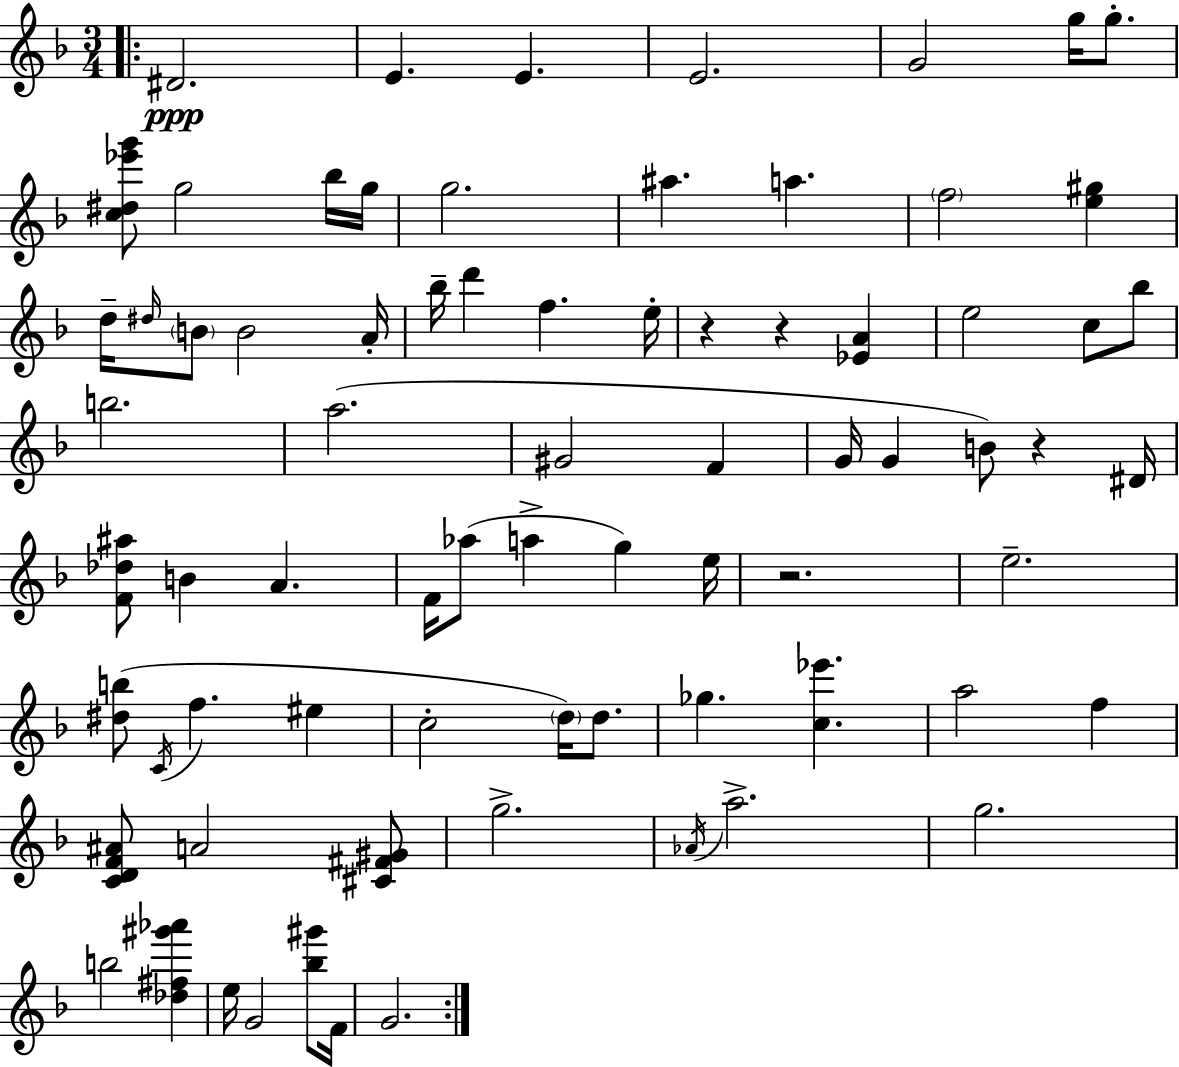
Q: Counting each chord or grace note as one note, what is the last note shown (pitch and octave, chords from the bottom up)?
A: G4